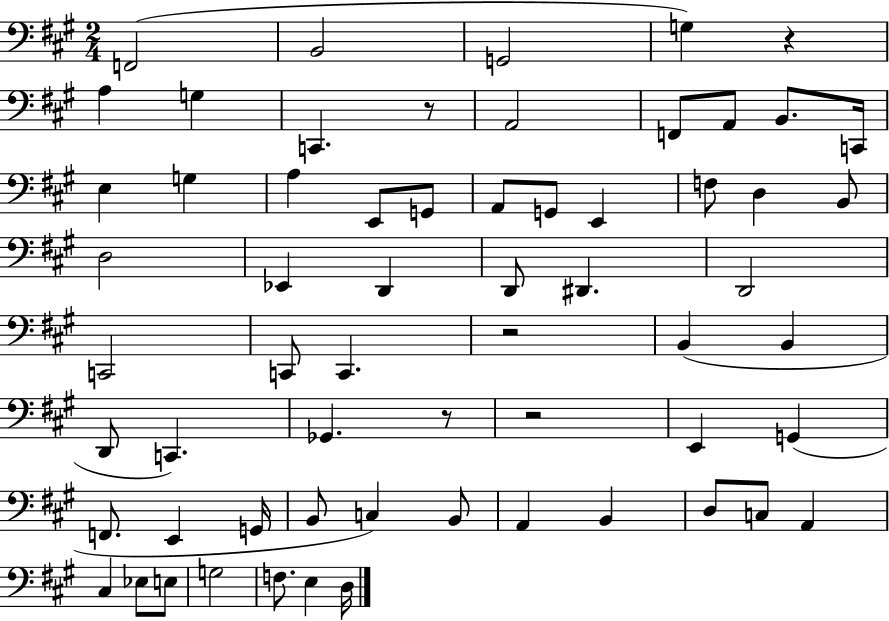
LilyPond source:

{
  \clef bass
  \numericTimeSignature
  \time 2/4
  \key a \major
  f,2( | b,2 | g,2 | g4) r4 | \break a4 g4 | c,4. r8 | a,2 | f,8 a,8 b,8. c,16 | \break e4 g4 | a4 e,8 g,8 | a,8 g,8 e,4 | f8 d4 b,8 | \break d2 | ees,4 d,4 | d,8 dis,4. | d,2 | \break c,2 | c,8 c,4. | r2 | b,4( b,4 | \break d,8 c,4.) | ges,4. r8 | r2 | e,4 g,4( | \break f,8. e,4 g,16 | b,8 c4) b,8 | a,4 b,4 | d8 c8 a,4 | \break cis4 ees8 e8 | g2 | f8. e4 d16 | \bar "|."
}